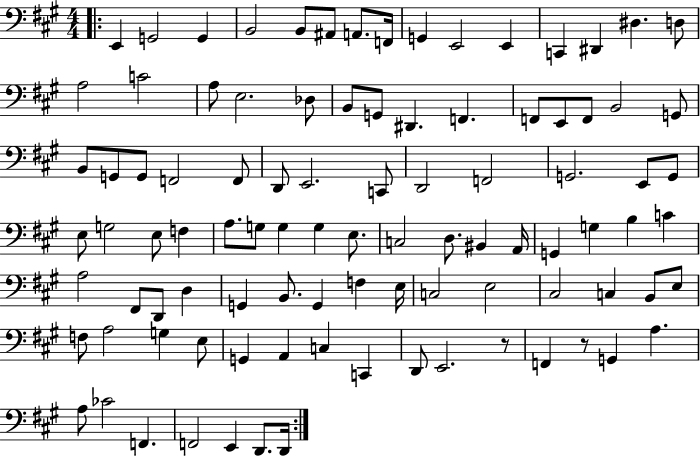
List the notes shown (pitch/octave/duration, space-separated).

E2/q G2/h G2/q B2/h B2/e A#2/e A2/e. F2/s G2/q E2/h E2/q C2/q D#2/q D#3/q. D3/e A3/h C4/h A3/e E3/h. Db3/e B2/e G2/e D#2/q. F2/q. F2/e E2/e F2/e B2/h G2/e B2/e G2/e G2/e F2/h F2/e D2/e E2/h. C2/e D2/h F2/h G2/h. E2/e G2/e E3/e G3/h E3/e F3/q A3/e. G3/e G3/q G3/q E3/e. C3/h D3/e. B#2/q A2/s G2/q G3/q B3/q C4/q A3/h F#2/e D2/e D3/q G2/q B2/e. G2/q F3/q E3/s C3/h E3/h C#3/h C3/q B2/e E3/e F3/e A3/h G3/q E3/e G2/q A2/q C3/q C2/q D2/e E2/h. R/e F2/q R/e G2/q A3/q. A3/e Cb4/h F2/q. F2/h E2/q D2/e. D2/s